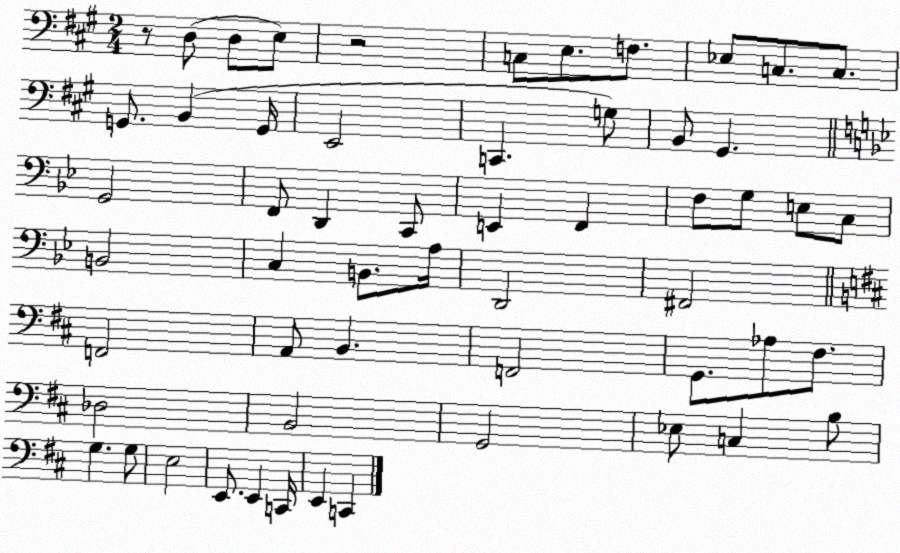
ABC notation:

X:1
T:
M:2/4
L:1/8
K:A clef=bass
z (D, D, E,) | z4 | =C, E,3/2 =F,3/2 | _E, =C,3/2 =C,3/2 |
=G,,3/2 (B,,2 =G,,/2 | E,,4 | =C,,3 =G,) | B,, G,,3 ||
K:Bb clef=bass
G,,4 | F,, D,,2 C,, | =E,,2 F,,2 | F, G, =E, C, |
=B,,4 | C,2 =B,,3/2 A,/2 | D,,4 | ^F,,4 ||
K:D clef=bass
=F,,4 | A,, B,,3 | =F,,4 | G,,3/2 _A, F,3/2 |
_D,4 | B,,4 | G,,4 | _E, =C,2 B, |
G,3 G, | E,4 | E,,3/2 E,,2 =C,,/2 | E,,2 =C,,2 |]